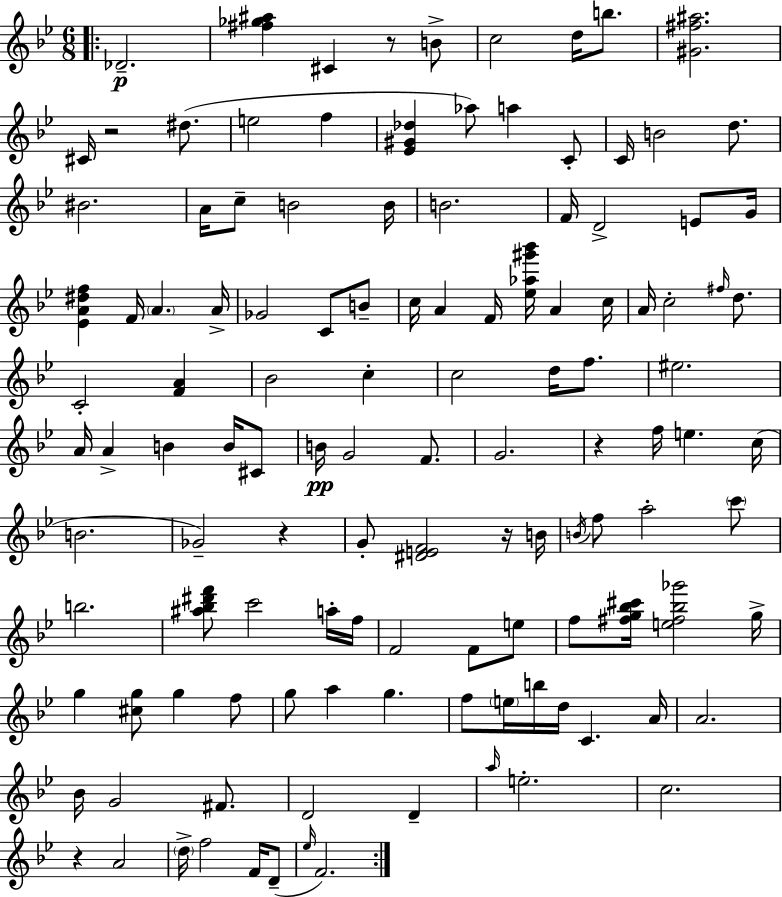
X:1
T:
M:6/8
L:1/8
K:Bb
|: !p!!tenuto!_D6 | [^f_g^a]2 ^C2 z !accent!=B | c4 d/2 =b3/2 | [^G^f^a]6 |
^C/2 z4 (^d3/2 | =e4 f2 | [E^G_d]2 _a) =a2 .C | C/2 =B4 d3/2 |
^B6 | A/2 !tenuto!c =B4 =B/2 | =B6 | F/2 !accent!D4 =E G/2 |
[EA^df]2 F/2 A3 !accent!A/2 | _G4 C !tenuto!=B | c/2 A2 F/2 [e_a^g'b']/2 =A2 c/2 | A/2 .c4 {^f/2} d3/2 |
.C4 [FA]2 | B4 .c2 | c4 d/2 f3/2 | ^e6 |
A/2 !accent!A2 =B2 =B/2 ^C | !pp!=B/2 G4 F3/2 | G6 | z2 f/2 =e3 (c/2 |
=B6 | !tenuto!_G4) z2 | .G [^D=EF]4 z/2 =B/2 | {/=B/2} f .a4 c' |
=b6 | [^ab^d'f'] c'4 .=a/2 f/2 | F4 F =e | f [^fgb^c']/2 [=e^fb_g']4 !accent!=g/2 |
g2 [^cg] g2 f | g a2 g3 | f =e/2 =b/2 d/2 C3 A/2 | A6 |
B/2 G4 ^F3/2 | D4 !tenuto!D2 | {a/2} .=e6 | c6 |
z2 A4 | !accent!d/2 f4 F/2 (!tenuto!D | {e/2} F6) :|